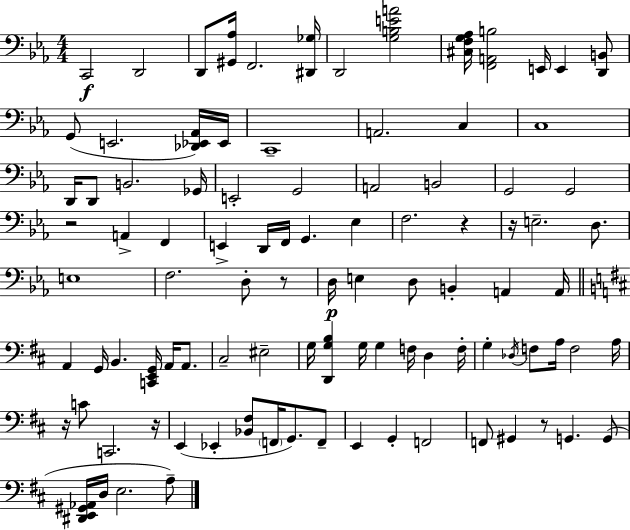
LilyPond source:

{
  \clef bass
  \numericTimeSignature
  \time 4/4
  \key ees \major
  c,2\f d,2 | d,8 <gis, aes>16 f,2. <dis, ges>16 | d,2 <g b e' a'>2 | <cis f g aes>16 <f, a, b>2 e,16 e,4 <d, b,>8 | \break g,8( e,2. <des, ees, aes,>16) ees,16 | c,1-- | a,2. c4 | c1 | \break d,16 d,8 b,2. ges,16 | e,2-. g,2 | a,2 b,2 | g,2 g,2 | \break r2 a,4-> f,4 | e,4-> d,16 f,16 g,4. ees4 | f2. r4 | r16 e2.-- d8. | \break e1 | f2. d8-. r8 | d16\p e4 d8 b,4-. a,4 a,16 | \bar "||" \break \key d \major a,4 g,16 b,4. <c, e, g,>16 a,16 a,8. | cis2-- eis2-- | g16 <d, g b>4 g16 g4 f16 d4 f16-. | g4-. \acciaccatura { des16 } f8 a16 f2 a16 | \break r16 c'8 c,2. r16 | e,4( ees,4-. <bes, fis>8 \parenthesize f,16 g,8.) f,8-- | e,4 g,4-. f,2 | f,8 gis,4 r8 g,4. g,8( | \break <dis, e, gis, aes,>16 d16 e2. a8--) | \bar "|."
}